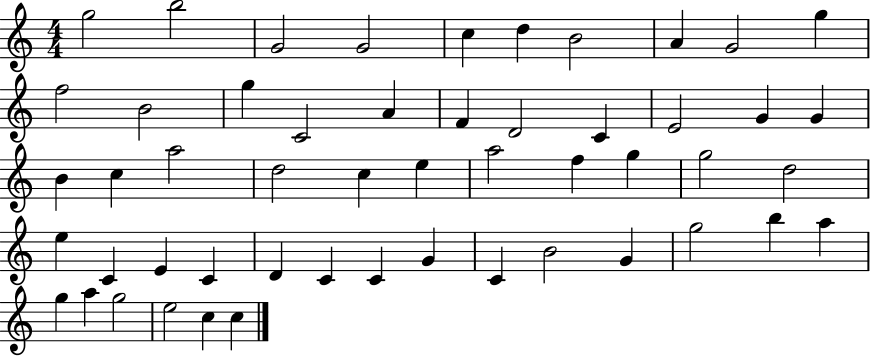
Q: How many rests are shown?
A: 0